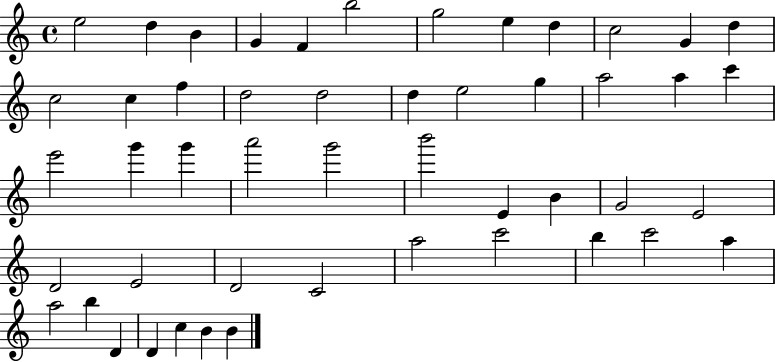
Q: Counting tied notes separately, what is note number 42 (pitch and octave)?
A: A5